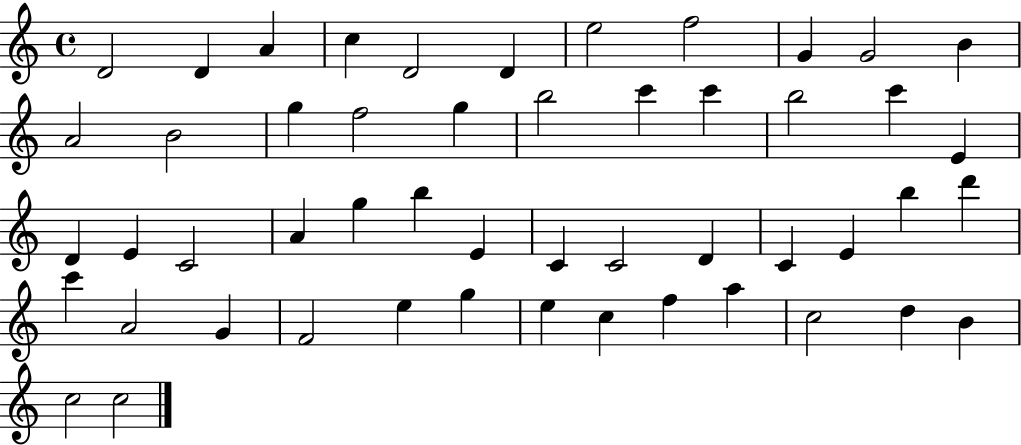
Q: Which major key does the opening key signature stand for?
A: C major